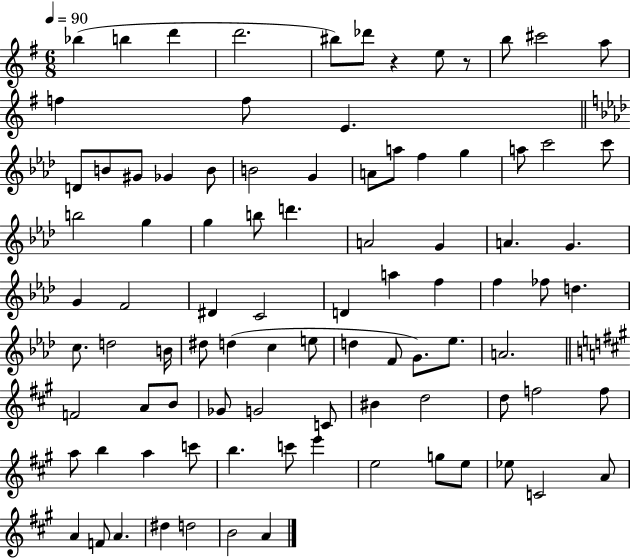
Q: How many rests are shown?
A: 2